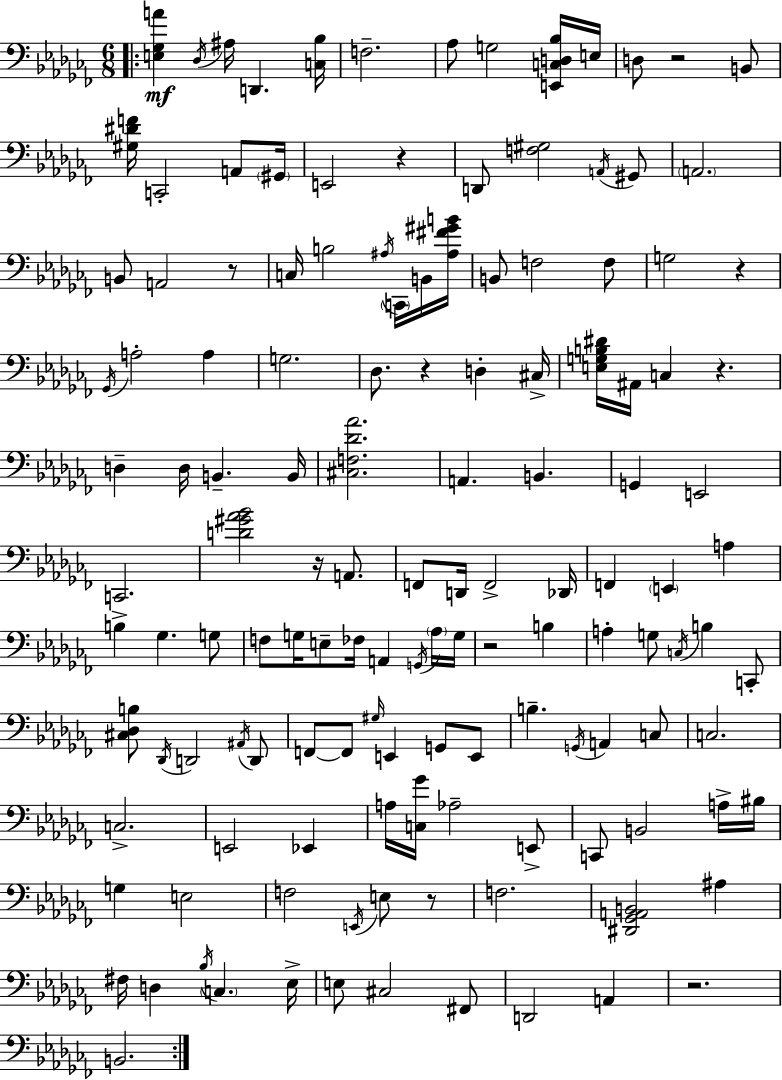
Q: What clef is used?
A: bass